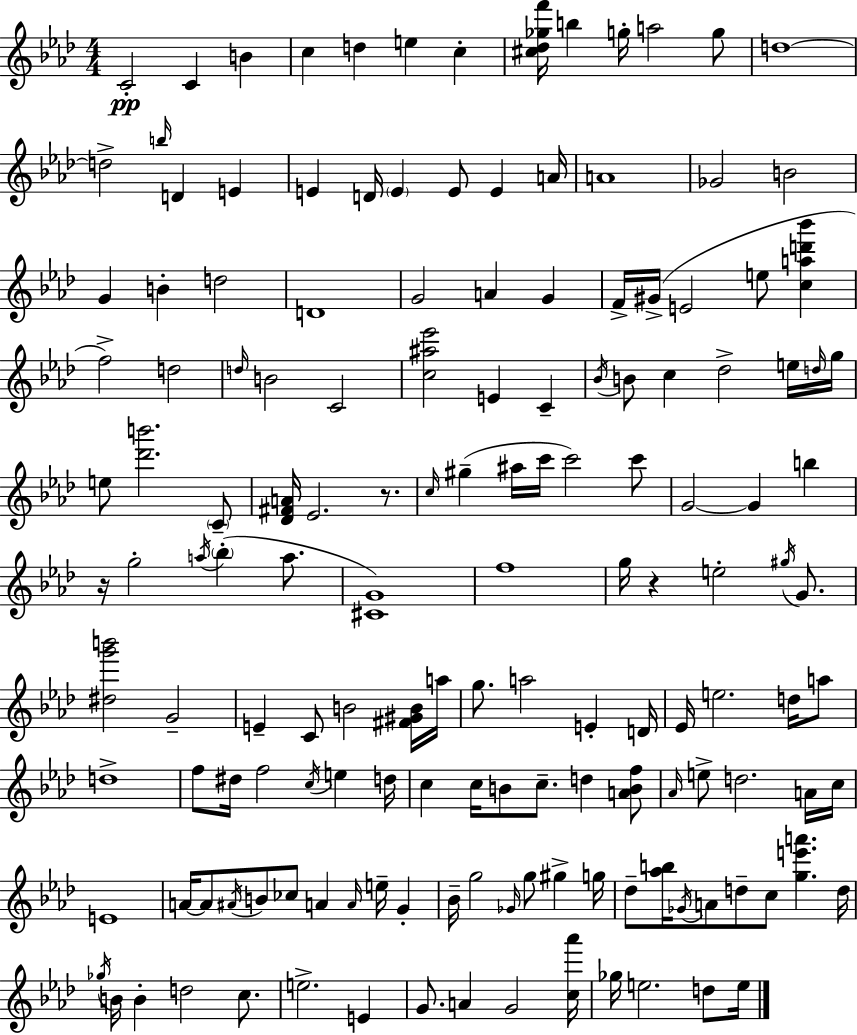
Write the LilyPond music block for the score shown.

{
  \clef treble
  \numericTimeSignature
  \time 4/4
  \key f \minor
  c'2-.\pp c'4 b'4 | c''4 d''4 e''4 c''4-. | <cis'' des'' ges'' f'''>16 b''4 g''16-. a''2 g''8 | d''1~ | \break d''2-> \grace { b''16 } d'4 e'4 | e'4 d'16 \parenthesize e'4 e'8 e'4 a'16 | a'1 | ges'2 b'2 | \break g'4 b'4-. d''2 | d'1 | g'2 a'4 g'4 | f'16-> gis'16->( e'2 e''8 <c'' a'' d''' bes'''>4 | \break f''2->) d''2 | \grace { d''16 } b'2 c'2 | <c'' ais'' ees'''>2 e'4 c'4-- | \acciaccatura { bes'16 } b'8 c''4 des''2-> e''16 \grace { d''16 } g''16 | \break e''8 <des''' b'''>2. \parenthesize c'8-- | <des' fis' a'>16 ees'2. r8. | \grace { c''16 }( gis''4-- ais''16 c'''16 c'''2) c'''8 | g'2~ g'4 b''4 | \break r16 g''2-. \acciaccatura { a''16 } \parenthesize bes''4-.( a''8. | <cis' g'>1) | f''1 | g''16 r4 e''2-. \acciaccatura { gis''16 } g'8. | \break <dis'' g''' b'''>2 g'2-- | e'4-- c'8 b'2 <fis' gis' b'>16 a''16 | g''8. a''2 e'4-. d'16 | ees'16 e''2. d''16 a''8 | \break d''1-> | f''8 dis''16 f''2 \acciaccatura { c''16 } e''4 d''16 | c''4 c''16 b'8 c''8.-- d''4 <a' b' f''>8 | \grace { aes'16 } e''8-> d''2. a'16 c''16 | \break e'1 | a'16~ a'8 \acciaccatura { ais'16 } b'8 ces''8 a'4 \grace { a'16 } e''16-- g'4-. | bes'16-- g''2 \grace { ges'16 } g''8 gis''4-> g''16 | des''8-- <aes'' b''>16 \acciaccatura { ges'16 } a'8 d''8-- c''8 <g'' e''' a'''>4. d''16 | \break \acciaccatura { ges''16 } b'16 b'4-. d''2 c''8. | e''2.-> e'4 | g'8. a'4 g'2 <c'' aes'''>16 | ges''16 e''2. d''8 e''16 | \break \bar "|."
}